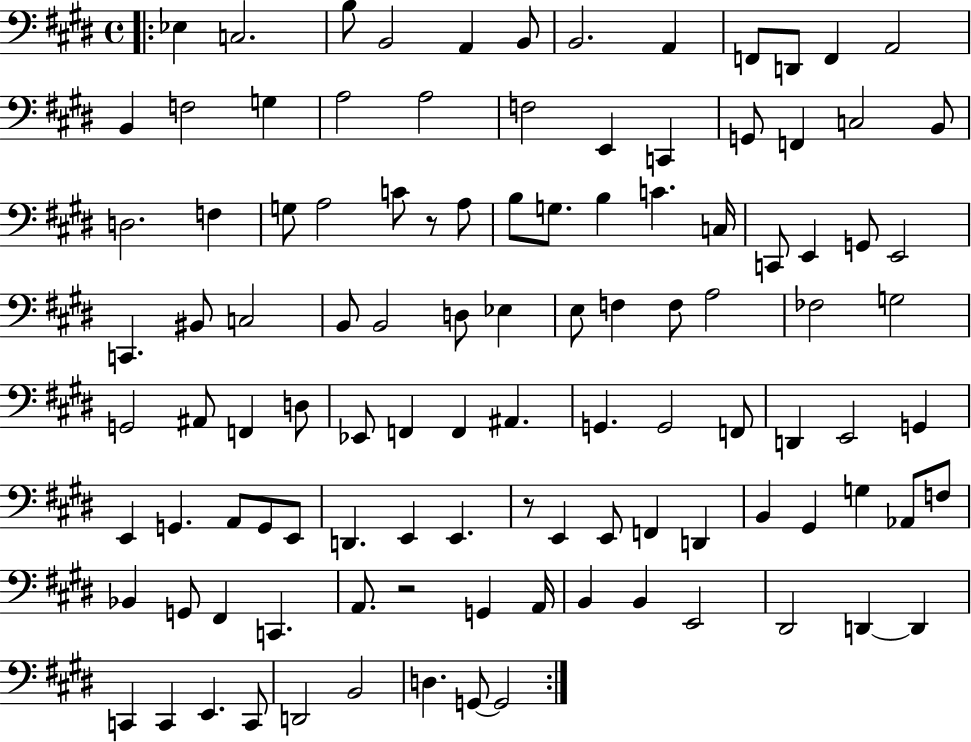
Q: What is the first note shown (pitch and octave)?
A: Eb3